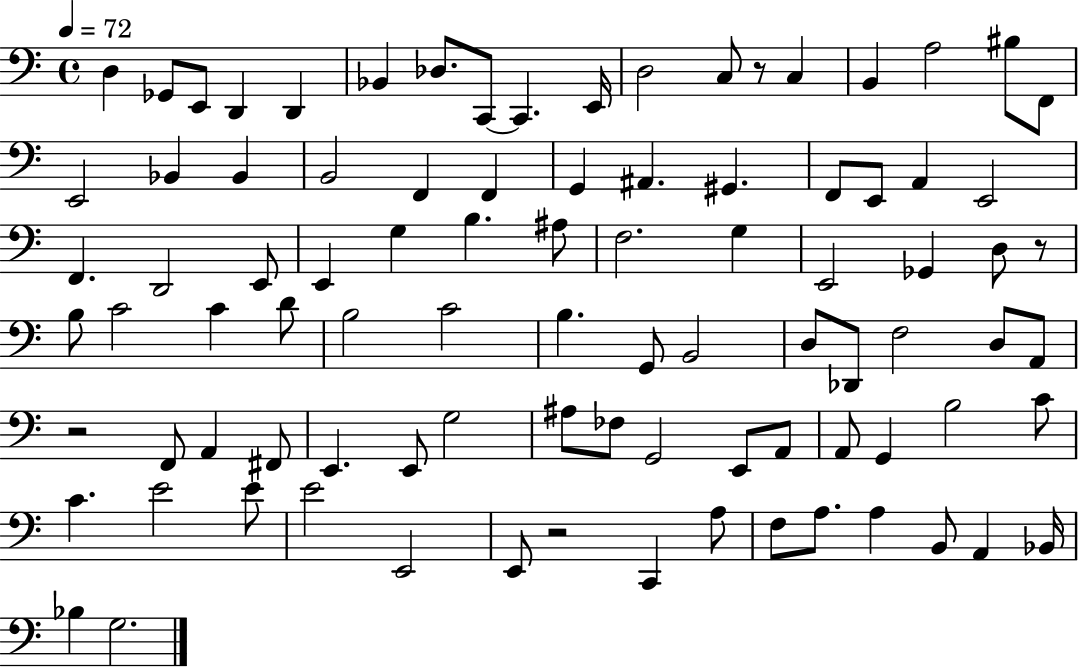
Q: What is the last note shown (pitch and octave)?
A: G3